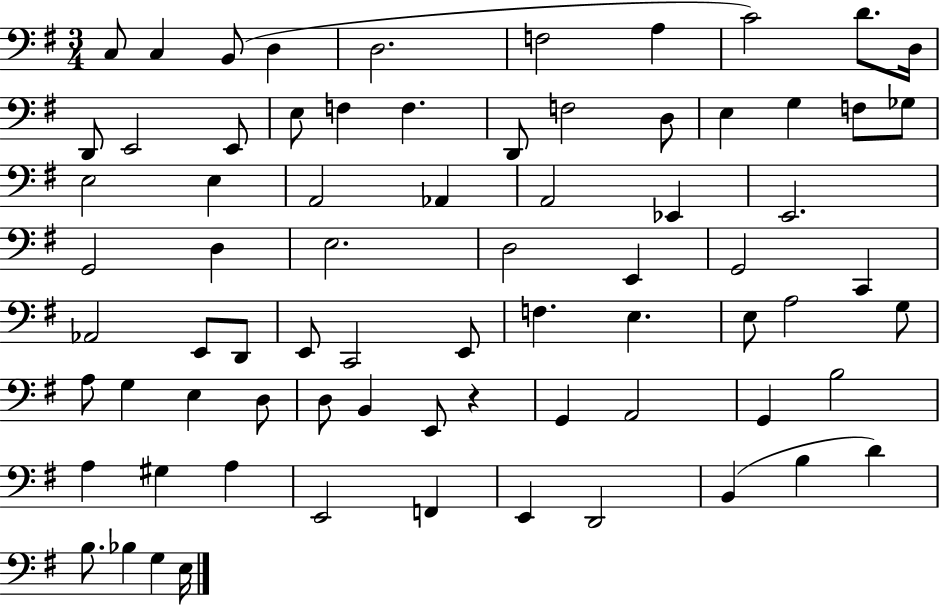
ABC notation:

X:1
T:
M:3/4
L:1/8
K:G clef=bass
C, C,2 (B,, D,2 | D,6 | =F,4 A,2 | C4) D3/2 D,/2 |
D,, E,,4 E,, | E, =F,2 =F,3 | D,, =F,4 D, | E,2 G,2 =F, _G, |
E,4 E,2 | A,,4 _A,,2 | A,,4 _E,,2 | E,,6 |
G,,4 D,2 | E,6 | D,4 E,,2 | G,,4 C,,2 |
_A,,4 E,, D,, | E,, C,,4 E,, | =F,3 E,3 | E, A,4 G, |
A, G,2 E,2 D, | D, B,,2 E,, z2 | G,,2 A,,4 | G,,2 B,4 |
A,2 ^G,2 A,2 | E,,4 =F,,2 | E,,2 D,,4 | (B,,2 B,2 D2) |
B,3/2 _B,2 G,2 E,/2 |]